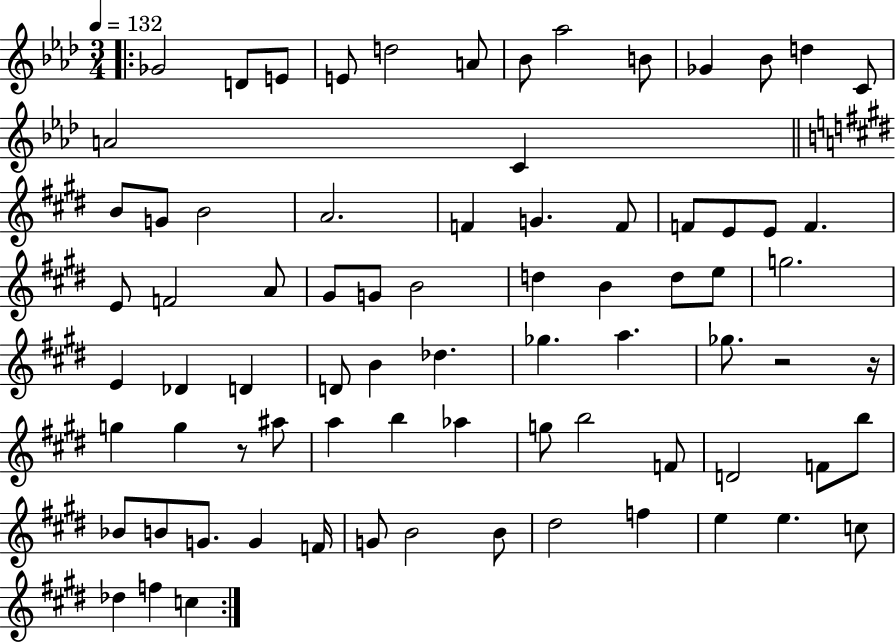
X:1
T:
M:3/4
L:1/8
Q:1/4=132
K:Ab
|: _G4 =D =E | =E =d4 =A | B a4 =B | _G2 B =d2 C |
=A4 C2 ||
K:E
B =G B4 | A6 | =F2 =G3 =F | =F E E =F3 |
E =F4 A | G =G B4 | =d2 B2 =d e | =g6 |
E2 _D2 =D2 | =D B2 _d3 | _g3 a3 | _g3/2 z4 z/2 |
=g2 =g2 z ^a | a2 b2 _a2 | =g b4 =F | =D4 =F b |
_B =B =G3/2 =G2 =F/2 | =G B4 B | d4 =f2 | e2 e3 =c |
_d2 =f2 =c2 :|